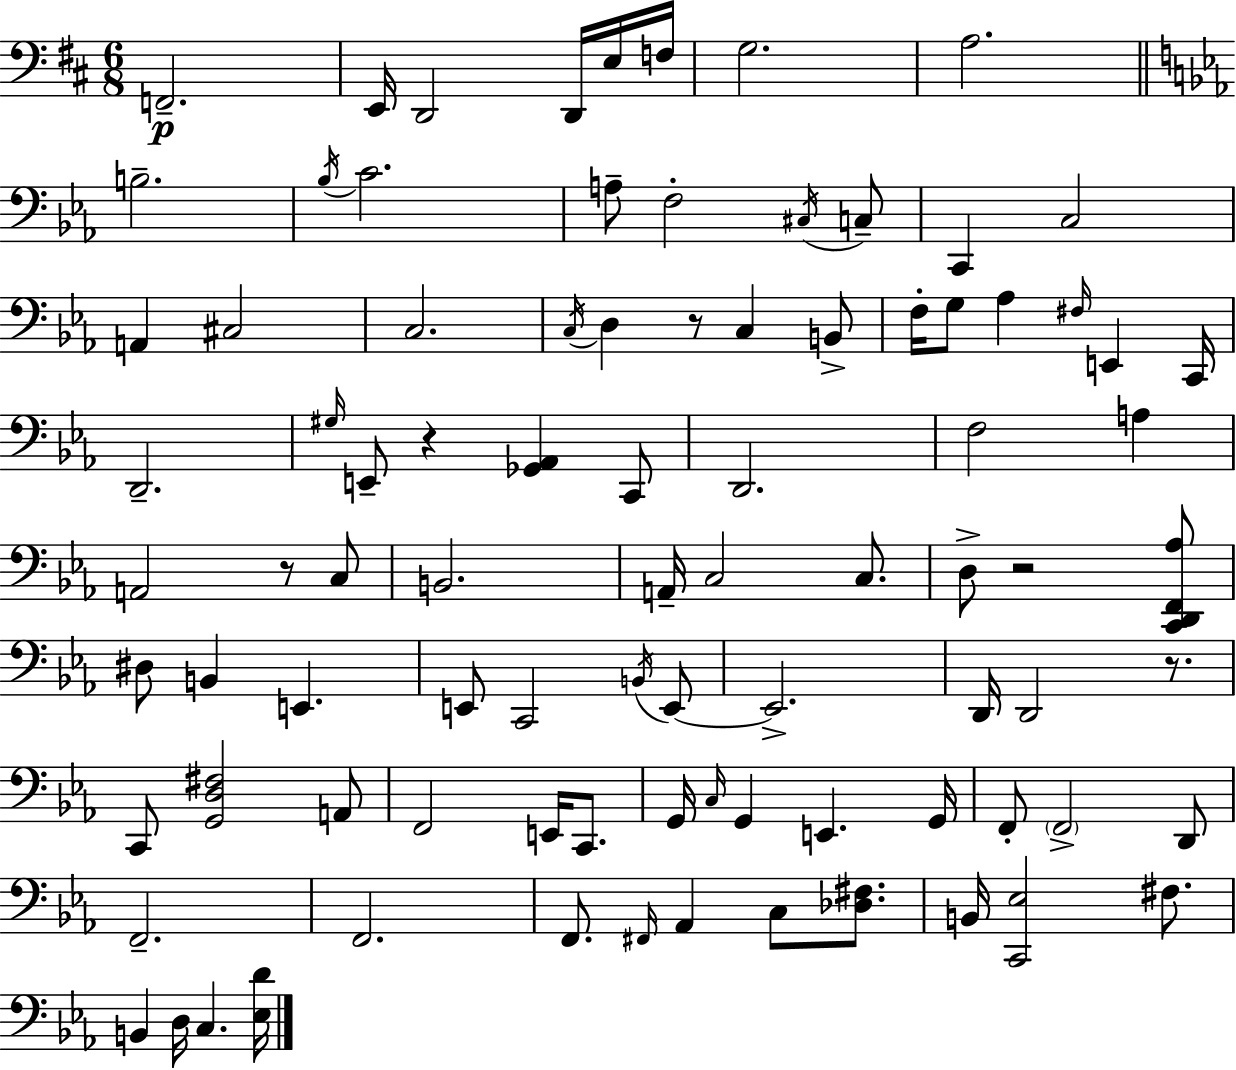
X:1
T:
M:6/8
L:1/8
K:D clef=bass
!p!!tenuto!=F,,6 | E,,/2 D,,4 D,,/2 E,/2 =F,/2 | G,6 | A,6 ||
K:Eb clef=bass
!tenuto!=B,6 | {/B,/2} C6 | !tenuto!=A, .F,4 {/^C,/2} !tenuto!=C, | C,,2 C,4 |
=A,,2 ^C,4 | C,6 | {/C,/2} D,2 z C,2 !accent!=B,, | .F,/2 G, A,2 {^F,/2} =E,,2 C,,/2 |
!tenuto!D,,6 | {^G,/2} !tenuto!=E,, z2 [_G,,A,,]2 C,, | D,,6 | F,4 =A,2 |
=A,,4 z C, | =B,,6 | !tenuto!=A,,/2 C,4 C,3/2 | !accent!D, z4 [C,,D,,F,,A,] |
^D, =B,,2 =E,,3 | =E,, C,,4 {/=B,,/2} =E,,- | !accent!=E,,6 | D,,/2 D,,4 z3/2 |
C,, [G,,D,^F,]4 =A,, | F,,4 =E,,/2 C,,3/2 | G,,/2 {C,/2} G,,2 =E,,3 G,,/2 | .F,, !accent!F,,4 D,, |
!tenuto!F,,6 | F,,6 | F,,3/2 {^F,,/2} A,,2 C, [_D,^F,]3/2 | =B,,/2 [C,,E,]4 ^F,3/2 |
=B,,2 D,/2 C,3 [E,D]/2 |]